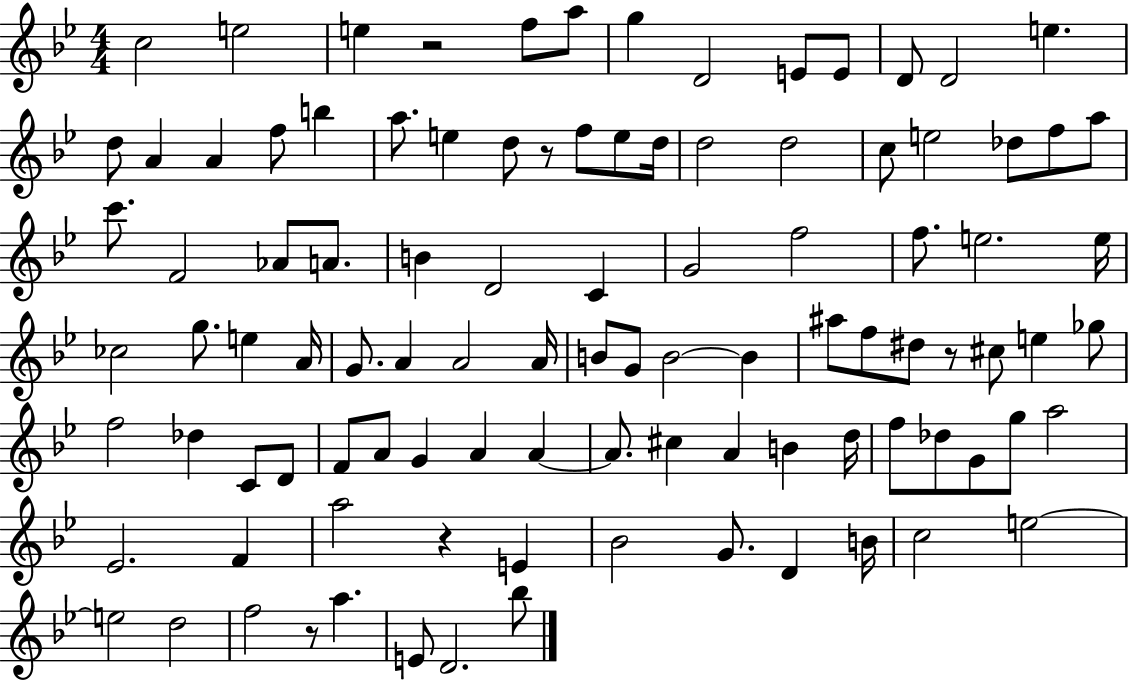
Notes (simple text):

C5/h E5/h E5/q R/h F5/e A5/e G5/q D4/h E4/e E4/e D4/e D4/h E5/q. D5/e A4/q A4/q F5/e B5/q A5/e. E5/q D5/e R/e F5/e E5/e D5/s D5/h D5/h C5/e E5/h Db5/e F5/e A5/e C6/e. F4/h Ab4/e A4/e. B4/q D4/h C4/q G4/h F5/h F5/e. E5/h. E5/s Cb5/h G5/e. E5/q A4/s G4/e. A4/q A4/h A4/s B4/e G4/e B4/h B4/q A#5/e F5/e D#5/e R/e C#5/e E5/q Gb5/e F5/h Db5/q C4/e D4/e F4/e A4/e G4/q A4/q A4/q A4/e. C#5/q A4/q B4/q D5/s F5/e Db5/e G4/e G5/e A5/h Eb4/h. F4/q A5/h R/q E4/q Bb4/h G4/e. D4/q B4/s C5/h E5/h E5/h D5/h F5/h R/e A5/q. E4/e D4/h. Bb5/e